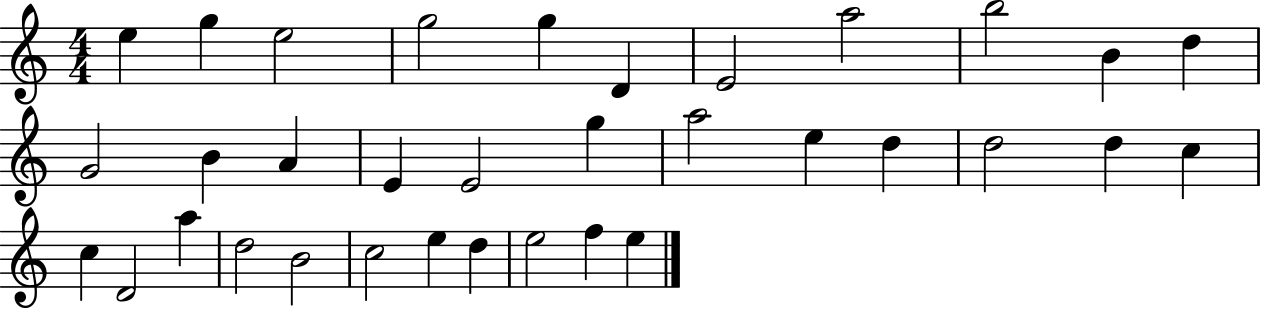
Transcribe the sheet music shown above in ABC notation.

X:1
T:
M:4/4
L:1/8
K:C
e2 g2 e4 | g4 g2 D2 | E4 a4 | b4 B2 d2 |
G4 B2 A2 | E2 E4 g2 | a4 e2 d2 | d4 d2 c2 |
c2 D4 a2 | d4 B4 | c4 e2 d2 | e4 f2 e2 |]